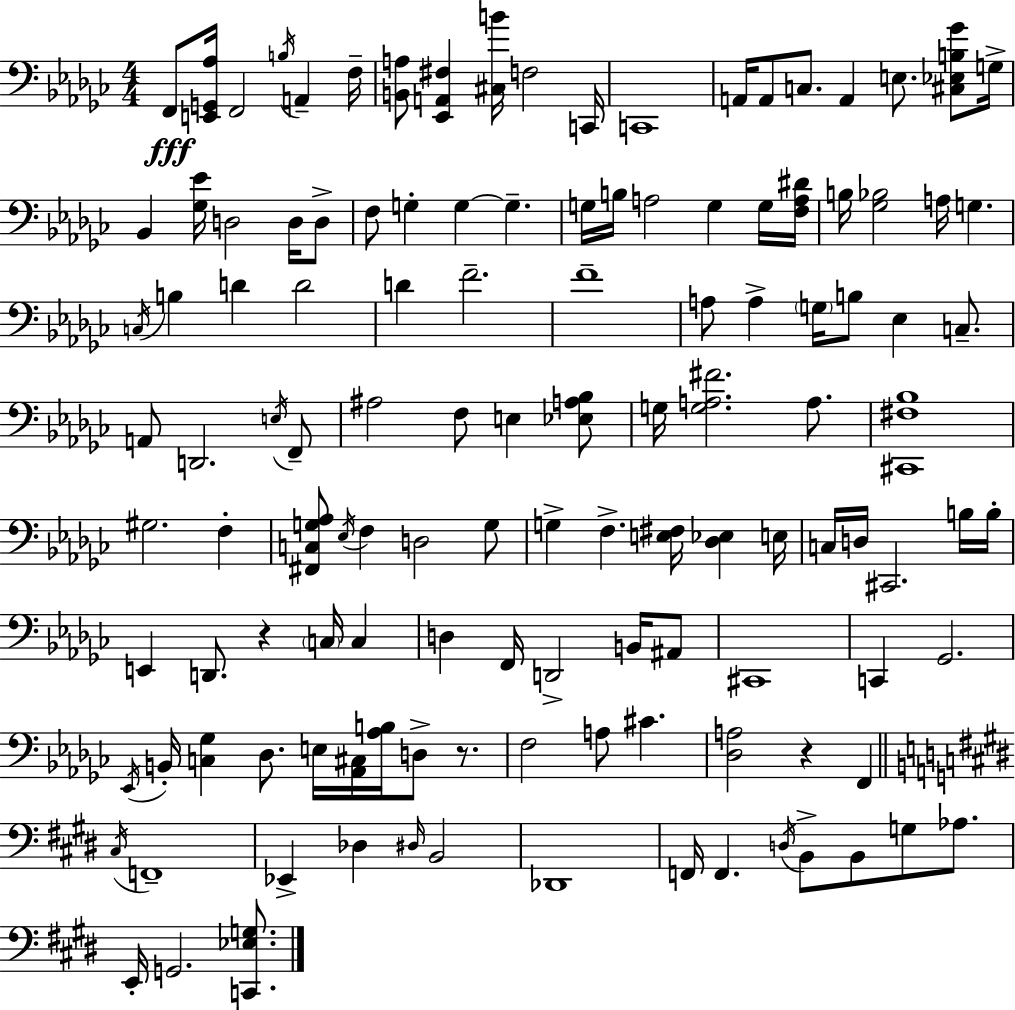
X:1
T:
M:4/4
L:1/8
K:Ebm clef=bass
!fff!F,, [=E,,=G,,A,]/2 F,,4 {/=B,/2} !tenuto!=A,,2 !tenuto!F,/2 | [=B,,=A,] [E,,=A,,^F,]2 [^C,=B]/2 =F,4 =C,,/2 | =C,,8 | =A,,/2 =A,, =C,3/2 =A,,2 =E,3/2 [^C,_E,=B,G] !accent!=G,/2 |
B,,2 [G,E]/2 =D,4 =D,/2 !accent!=D, | F, .=G,2 =G,2- !tenuto!=G,3 | =G,/2 =B,/2 =A,4 =G,2 =G,/2 [F,=A,^D]/2 | =B,/2 [G,_B,]4 =A,/2 =G,3 |
{/=C,/2} =B,2 =D2 =D4 | =D2 !tenuto!F6 | !tenuto!F8 | =A, !accent!=A,2 =G,/2 =B, E,2 !tenuto!=C,3/2 |
=A,, =D,,6 {/=E,/2} !tenuto!F,, | ^A,4 F, =E,2 [_E,=A,B,] | =G,/2 [=G,=A,^F]6 =A,3/2 | [^C,,^F,B,]8 |
^G,6 .F,2 | [^F,,=C,=G,A,] {/E,/2} =F,2 =D,4 =G, | !accent!=G,2 !accent!F,3 [=E,^F,]/2 [D,_E,]2 =E,/2 | =C,/2 =D,/2 ^C,,6 =B,/2 .=B,/2 |
=E,,2 =D,,3/2 z2 =C,/2 =C,2 | =D,2 F,,/2 !accent!=D,,4 =B,,/2 ^A,, | ^C,,8 | =C,,2 G,,6 |
{/E,,/2} .=B,,/2 [=C,G,]2 D,3/2 =E,/2 [A,,^C,]/2 [A,=B,]/2 !accent!=D, z3/2 | F,4 =A, ^C3 | [D,=A,]4 z2 F,,2 ||
K:E clef=bass
{/C,/2} !tenuto!=F,,8 | !accent!_E,,2 _D,2 {^D,/2} B,,4 | _D,,8 | =F,,/2 =F,,3 {/=D,/2} !accent!B,, B,, =G, _A,3/2 |
.E,,/2 =G,,6 [=C,,_E,=G,]3/2 |]